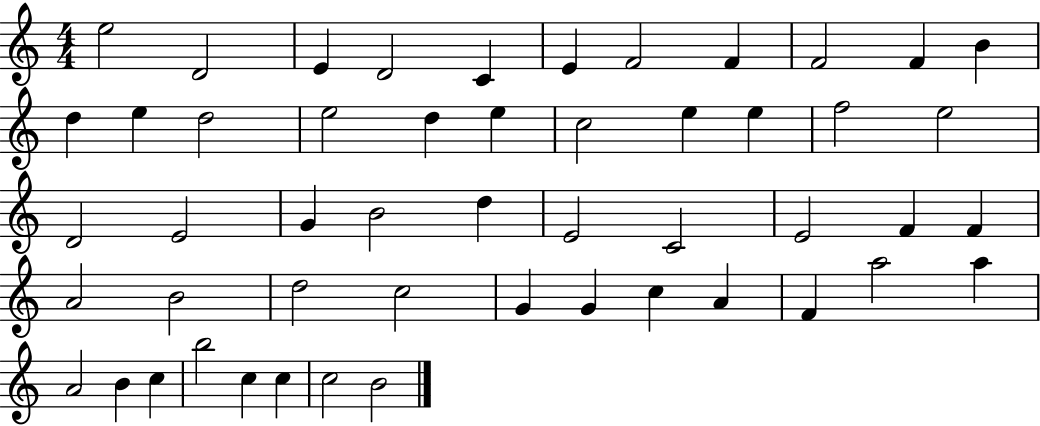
{
  \clef treble
  \numericTimeSignature
  \time 4/4
  \key c \major
  e''2 d'2 | e'4 d'2 c'4 | e'4 f'2 f'4 | f'2 f'4 b'4 | \break d''4 e''4 d''2 | e''2 d''4 e''4 | c''2 e''4 e''4 | f''2 e''2 | \break d'2 e'2 | g'4 b'2 d''4 | e'2 c'2 | e'2 f'4 f'4 | \break a'2 b'2 | d''2 c''2 | g'4 g'4 c''4 a'4 | f'4 a''2 a''4 | \break a'2 b'4 c''4 | b''2 c''4 c''4 | c''2 b'2 | \bar "|."
}